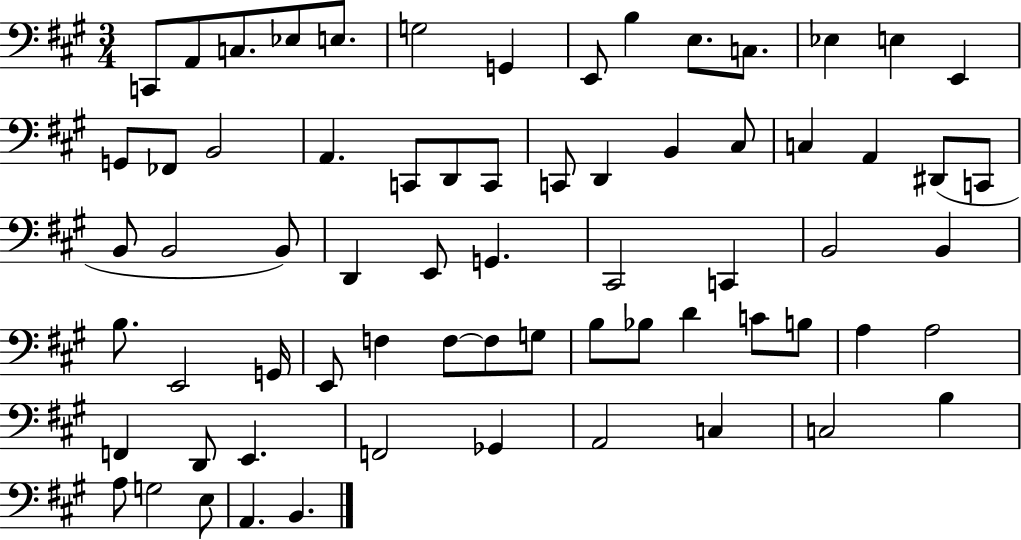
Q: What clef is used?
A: bass